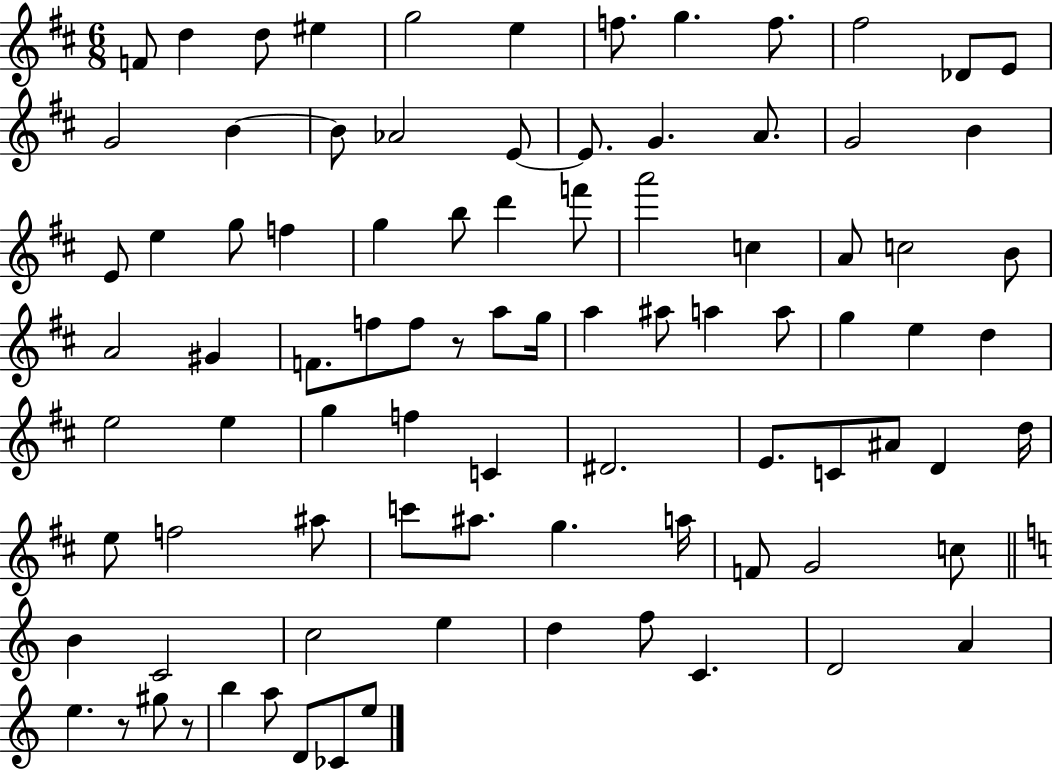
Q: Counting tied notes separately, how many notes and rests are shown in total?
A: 89